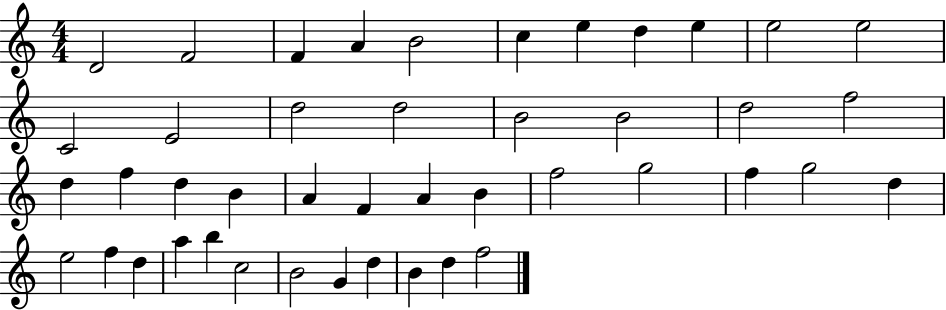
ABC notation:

X:1
T:
M:4/4
L:1/8
K:C
D4 F4 | F2 A2 B4 | c2 e2 d2 e2 | e4 e4 |
C4 E4 | d4 d4 | B4 B4 | d4 f4 |
d2 f2 d2 B2 | A2 F2 A2 B2 | f4 g4 | f2 g4 d2 |
e4 f2 d2 | a2 b2 c4 | B4 G2 d2 | B2 d2 f4 |]